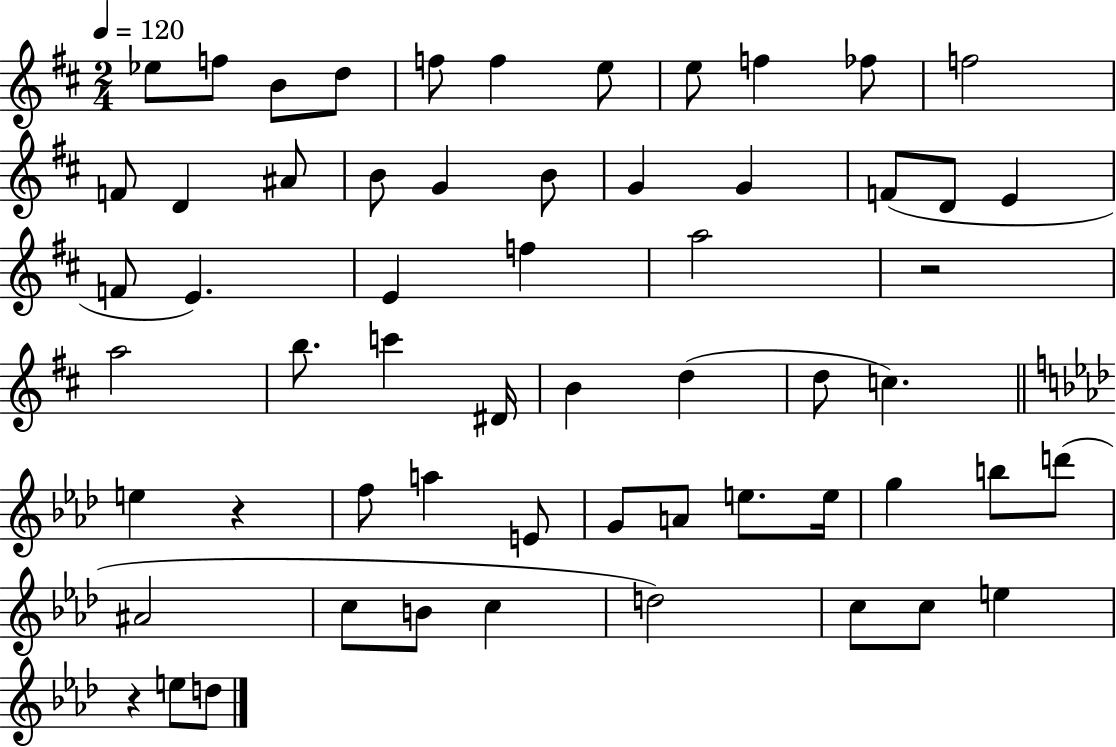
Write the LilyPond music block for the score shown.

{
  \clef treble
  \numericTimeSignature
  \time 2/4
  \key d \major
  \tempo 4 = 120
  ees''8 f''8 b'8 d''8 | f''8 f''4 e''8 | e''8 f''4 fes''8 | f''2 | \break f'8 d'4 ais'8 | b'8 g'4 b'8 | g'4 g'4 | f'8( d'8 e'4 | \break f'8 e'4.) | e'4 f''4 | a''2 | r2 | \break a''2 | b''8. c'''4 dis'16 | b'4 d''4( | d''8 c''4.) | \break \bar "||" \break \key f \minor e''4 r4 | f''8 a''4 e'8 | g'8 a'8 e''8. e''16 | g''4 b''8 d'''8( | \break ais'2 | c''8 b'8 c''4 | d''2) | c''8 c''8 e''4 | \break r4 e''8 d''8 | \bar "|."
}